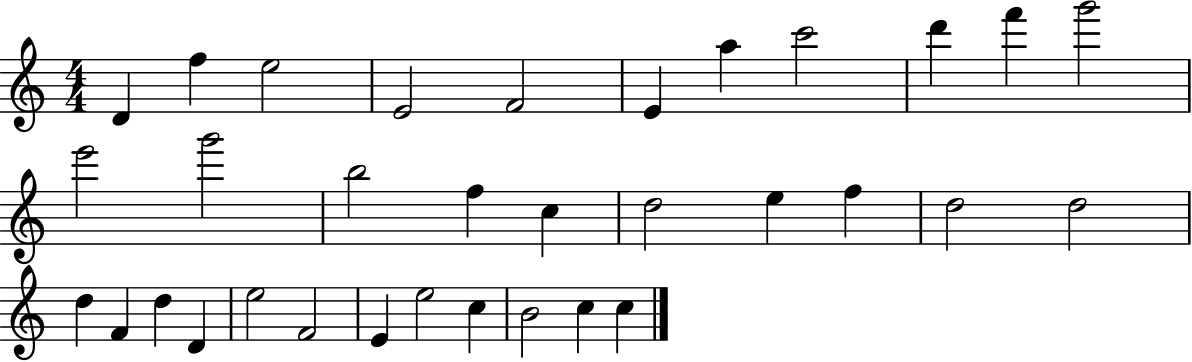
X:1
T:
M:4/4
L:1/8
K:C
D2 f2 e4 | E4 F4 | E2 a2 c'4 | d'2 f'2 g'4 |
e'4 g'4 | b4 f2 c2 | d4 e2 f2 | d4 d4 |
d2 F2 d2 D2 | e4 F4 | E2 e4 c2 | B4 c2 c2 |]